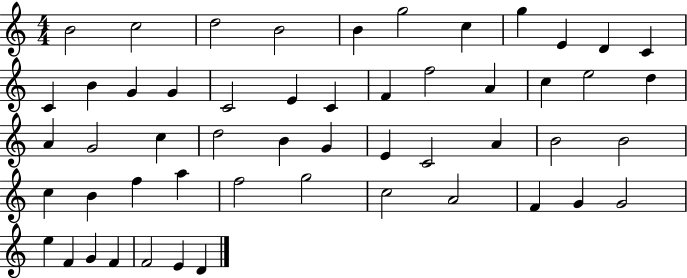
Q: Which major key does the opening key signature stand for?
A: C major